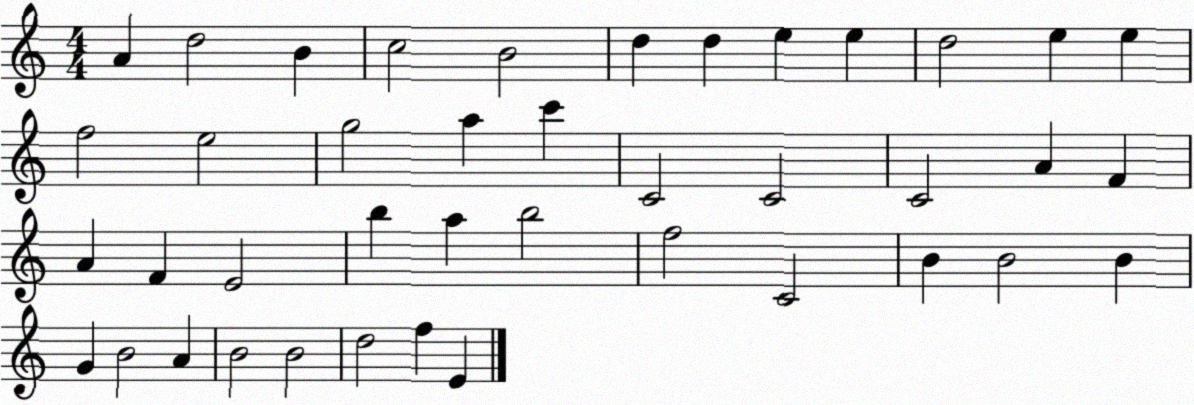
X:1
T:
M:4/4
L:1/8
K:C
A2 d4 B2 | c4 B4 | d2 d2 e2 e2 | d4 e2 e2 |
f4 e4 | g4 a2 c'2 | C4 C4 | C4 A2 F2 |
A2 F2 E4 | b2 a2 b4 | f4 C4 | B2 B4 B2 |
G2 B4 A2 | B4 B4 | d4 f2 E2 |]